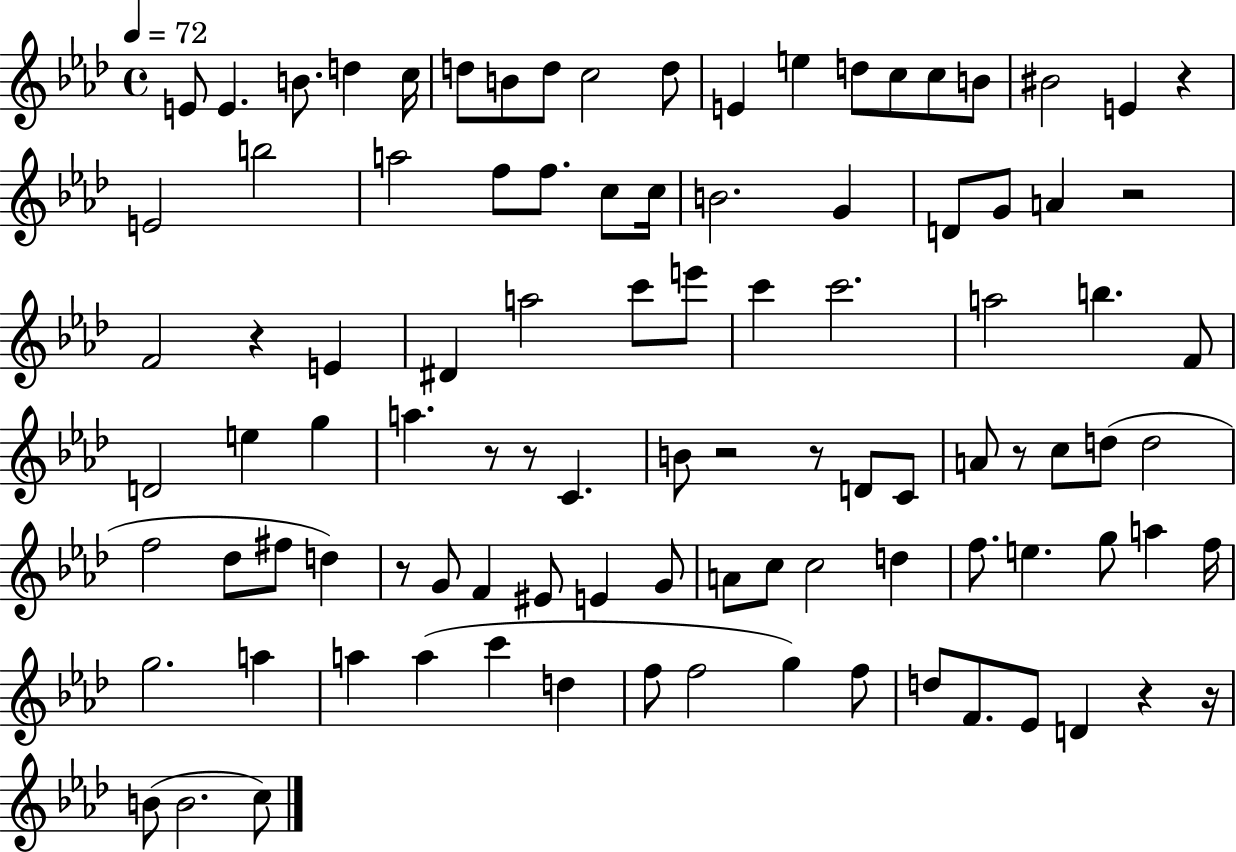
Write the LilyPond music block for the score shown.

{
  \clef treble
  \time 4/4
  \defaultTimeSignature
  \key aes \major
  \tempo 4 = 72
  e'8 e'4. b'8. d''4 c''16 | d''8 b'8 d''8 c''2 d''8 | e'4 e''4 d''8 c''8 c''8 b'8 | bis'2 e'4 r4 | \break e'2 b''2 | a''2 f''8 f''8. c''8 c''16 | b'2. g'4 | d'8 g'8 a'4 r2 | \break f'2 r4 e'4 | dis'4 a''2 c'''8 e'''8 | c'''4 c'''2. | a''2 b''4. f'8 | \break d'2 e''4 g''4 | a''4. r8 r8 c'4. | b'8 r2 r8 d'8 c'8 | a'8 r8 c''8 d''8( d''2 | \break f''2 des''8 fis''8 d''4) | r8 g'8 f'4 eis'8 e'4 g'8 | a'8 c''8 c''2 d''4 | f''8. e''4. g''8 a''4 f''16 | \break g''2. a''4 | a''4 a''4( c'''4 d''4 | f''8 f''2 g''4) f''8 | d''8 f'8. ees'8 d'4 r4 r16 | \break b'8( b'2. c''8) | \bar "|."
}